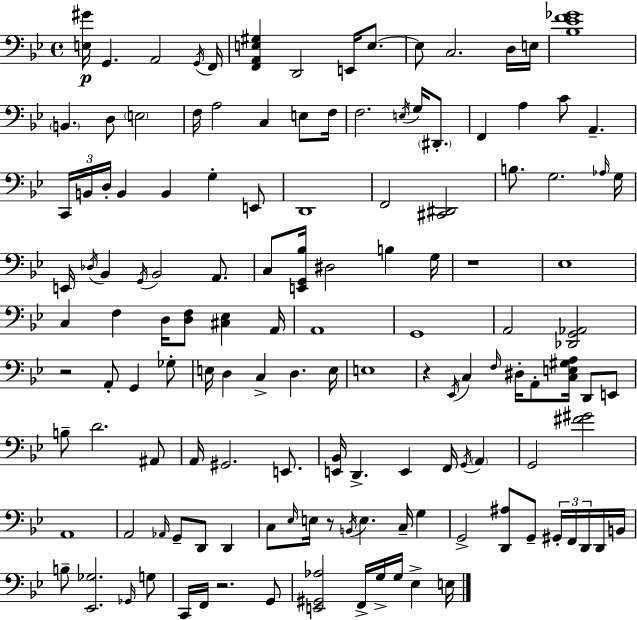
[E3,G#4]/s G2/q. A2/h {G2/s} F2/s [F2,A2,E3,G#3]/q D2/h E2/s E3/e. E3/e C3/h. D3/s E3/s [Bb3,Eb4,F4,Gb4]/w B2/q. D3/e E3/h F3/s A3/h C3/q E3/e F3/s F3/h. {E3/s} G3/s D#2/e. F2/q A3/q C4/e A2/q. 3(C2/s B2/s D3/s) B2/q B2/q G3/q E2/e D2/w F2/h [C#2,D#2]/h B3/e. G3/h. {Ab3/s} G3/s E2/s {Db3/s} Bb2/q {G2/s} Bb2/h A2/e. C3/e [E2,G2,Bb3]/s D#3/h B3/q G3/s R/w Eb3/w C3/q F3/q D3/s [D3,F3]/e [C#3,Eb3]/q A2/s A2/w G2/w A2/h [Db2,G2,Ab2]/h R/h A2/e G2/q Gb3/e E3/s D3/q C3/q D3/q. E3/s E3/w R/q {Eb2/s} C3/q {F3/s} D#3/s A2/e [C3,E3,G#3,A3]/s D2/e E2/e B3/e D4/h. A#2/e A2/s G#2/h. E2/e. [E2,Bb2]/s D2/q. E2/q F2/s {G2/s} A2/q G2/h [F#4,G#4]/h A2/w A2/h {Ab2/s} G2/e D2/e D2/q C3/e {Eb3/s} E3/s R/e {B2/s} E3/q. C3/s G3/q G2/h [D2,A#3]/e G2/e 3(G#2/s F2/s D2/s) D2/s B2/s B3/e [Eb2,Gb3]/h. {Gb2/s} G3/e C2/s F2/s R/h. G2/e [E2,G#2,Ab3]/h F2/s G3/s G3/s Eb3/q E3/s